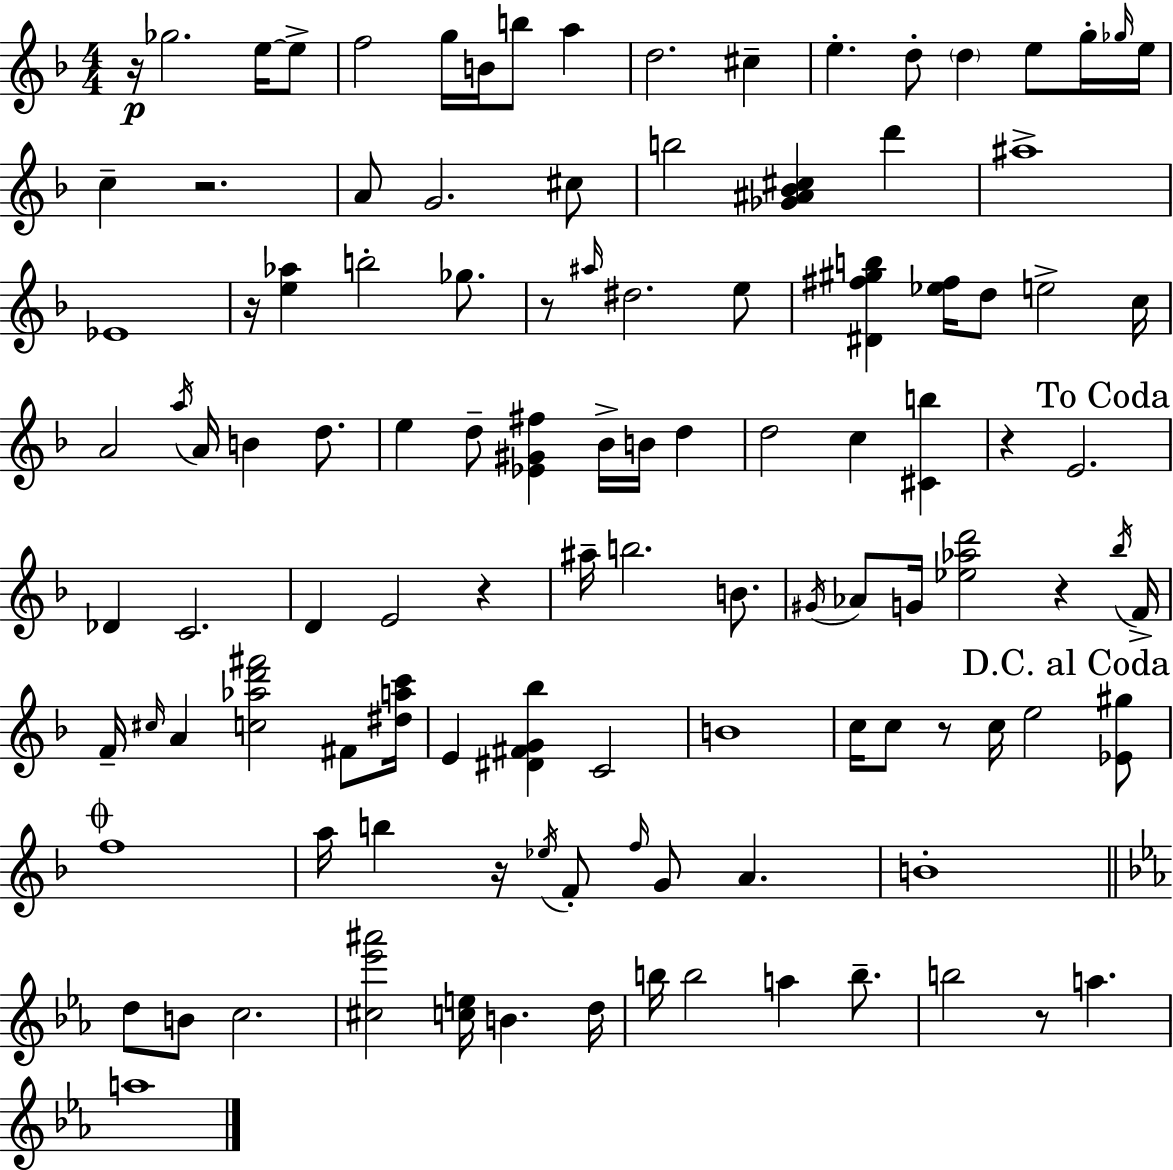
{
  \clef treble
  \numericTimeSignature
  \time 4/4
  \key f \major
  r16\p ges''2. e''16~ e''8-> | f''2 g''16 b'16 b''8 a''4 | d''2. cis''4-- | e''4.-. d''8-. \parenthesize d''4 e''8 g''16-. \grace { ges''16 } e''16 | \break c''4-- r2. | a'8 g'2. cis''8 | b''2 <ges' ais' bes' cis''>4 d'''4 | ais''1-> | \break ees'1 | r16 <e'' aes''>4 b''2-. ges''8. | r8 \grace { ais''16 } dis''2. e''8 | <dis' fis'' gis'' b''>4 <ees'' fis''>16 d''8 e''2-> c''16 | \break a'2 \acciaccatura { a''16 } a'16 b'4 d''8. | e''4 d''8-- <ees' gis' fis''>4 bes'16-> b'16 d''4 | d''2 c''4 <cis' b''>4 | r4 e'2. | \break \once \override Score.RehearsalMark.break-visibility = #begin-of-line-invisible \once \override Score.RehearsalMark.self-alignment-X = #RIGHT \mark "To Coda" des'4 c'2. | d'4 e'2 r4 | ais''16-- b''2. b'8. | \acciaccatura { gis'16 } aes'8 g'16 <ees'' aes'' d'''>2 r4 \acciaccatura { bes''16 } f'16-> | \break f'16-- \grace { cis''16 } a'4 <c'' aes'' d''' fis'''>2 fis'8 <dis'' a'' c'''>16 | e'4 <dis' fis' g' bes''>4 c'2 | b'1 | c''16 c''8 r8 c''16 e''2 <ees' gis''>8 | \break \once \override Score.RehearsalMark.break-visibility = #begin-of-line-invisible \once \override Score.RehearsalMark.self-alignment-X = #RIGHT \mark "D.C. al Coda" <>^\markup { \musicglyph "scripts.coda" } f''1 | a''16 b''4 r16 \acciaccatura { ees''16 } f'8-. \grace { f''16 } g'8 a'4. | b'1-. | \bar "||" \break \key ees \major d''8 b'8 c''2. | <cis'' ees''' ais'''>2 <c'' e''>16 b'4. d''16 | b''16 b''2 a''4 b''8.-- | b''2 r8 a''4. | \break a''1 | \bar "|."
}